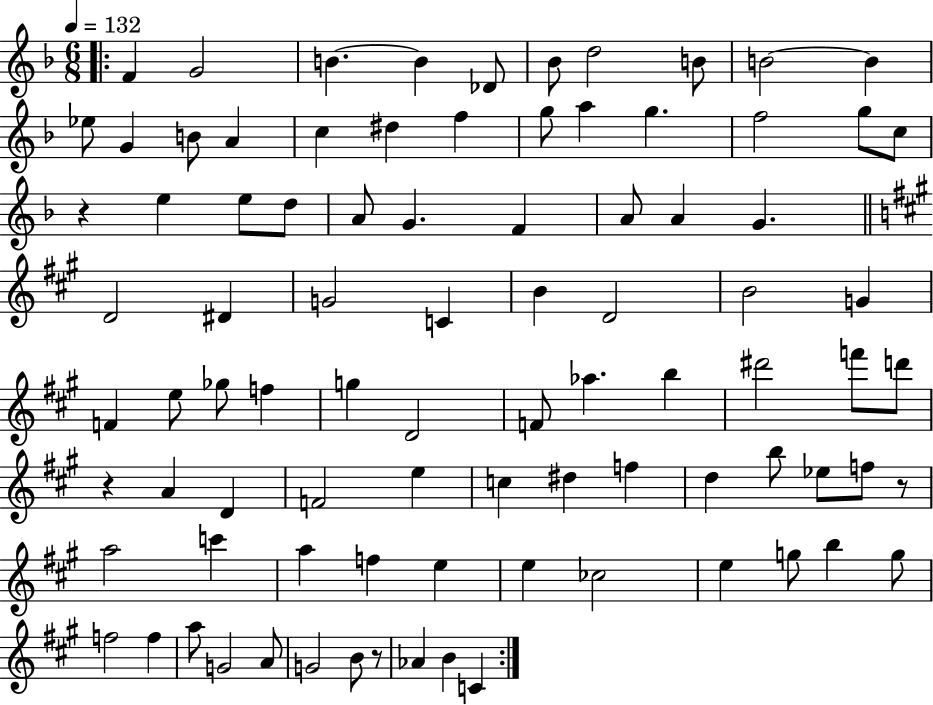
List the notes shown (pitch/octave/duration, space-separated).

F4/q G4/h B4/q. B4/q Db4/e Bb4/e D5/h B4/e B4/h B4/q Eb5/e G4/q B4/e A4/q C5/q D#5/q F5/q G5/e A5/q G5/q. F5/h G5/e C5/e R/q E5/q E5/e D5/e A4/e G4/q. F4/q A4/e A4/q G4/q. D4/h D#4/q G4/h C4/q B4/q D4/h B4/h G4/q F4/q E5/e Gb5/e F5/q G5/q D4/h F4/e Ab5/q. B5/q D#6/h F6/e D6/e R/q A4/q D4/q F4/h E5/q C5/q D#5/q F5/q D5/q B5/e Eb5/e F5/e R/e A5/h C6/q A5/q F5/q E5/q E5/q Cb5/h E5/q G5/e B5/q G5/e F5/h F5/q A5/e G4/h A4/e G4/h B4/e R/e Ab4/q B4/q C4/q